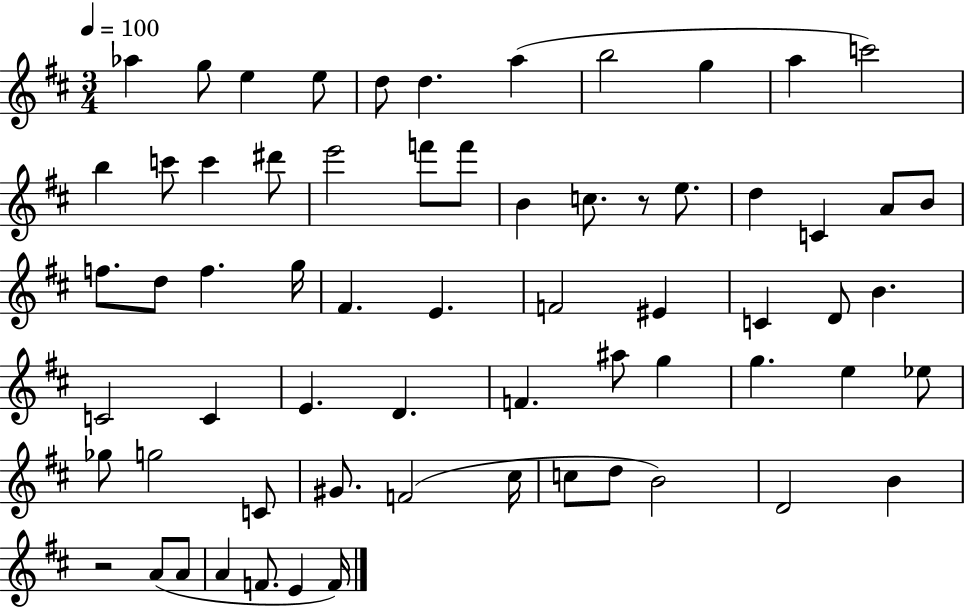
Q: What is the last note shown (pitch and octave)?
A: F4